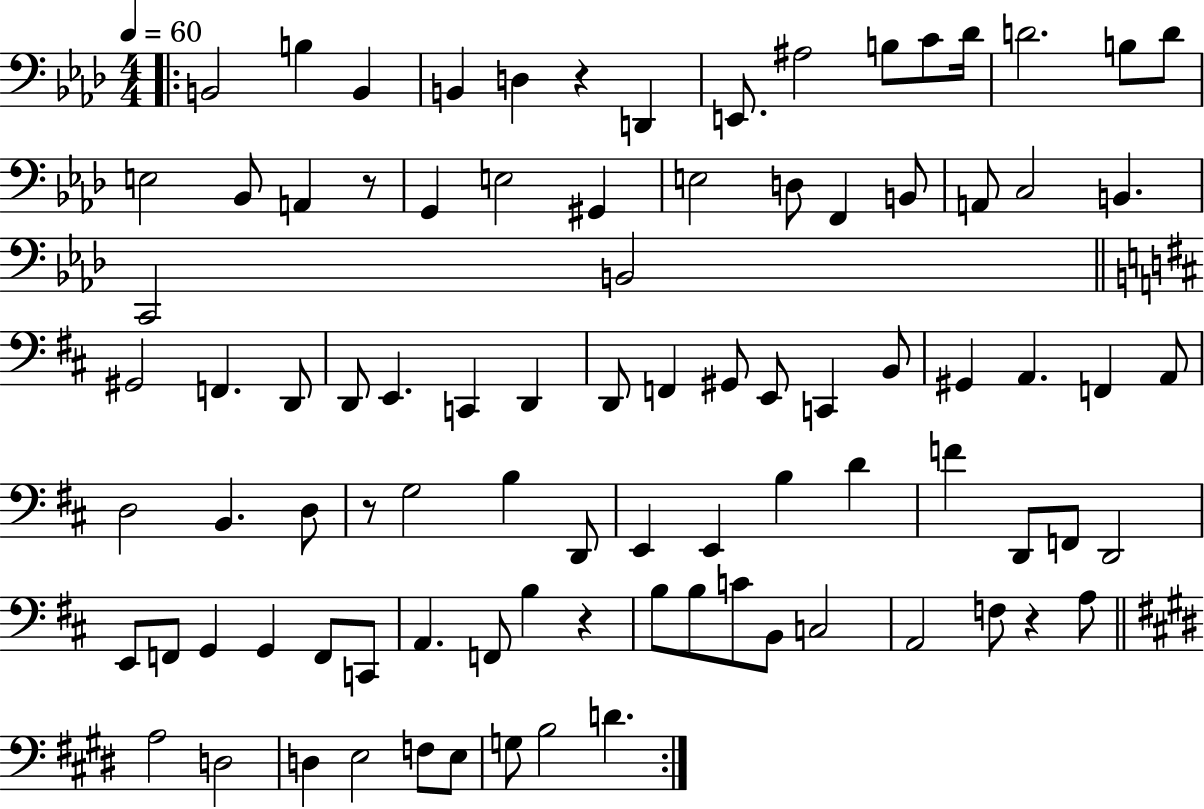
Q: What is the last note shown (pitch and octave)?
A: D4